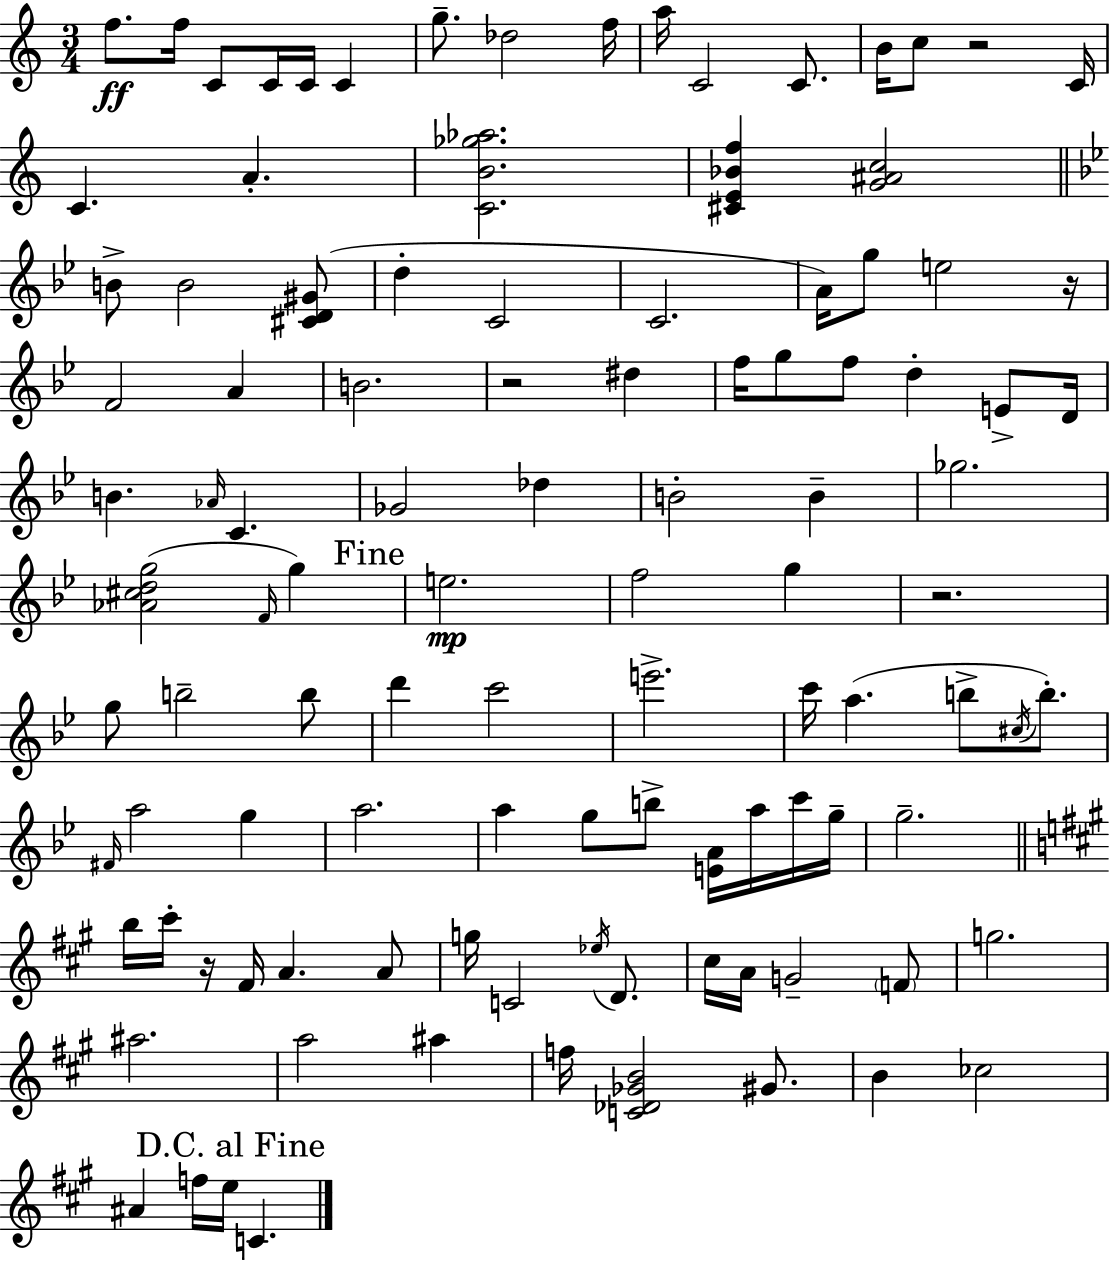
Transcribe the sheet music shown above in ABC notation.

X:1
T:
M:3/4
L:1/8
K:C
!ff!f3/2 f/2 C C/2 C/2 C2 | !tenuto!g3/2 _d4 f/2 | a/2 C4 C3/2 | B/2 c z4 C/2 |
C3 .A3 | [CB_g_a]6 | [^CE_Bf]2 [G^A=c]4 ||
K:Gm
!accent!=B =B4 ([^CD^G] | .d2 C4 | C6 | A/2) g =e4 z/2 |
F4 A2 | =B6 | z4 ^d2 | f/2 g f .d2 !accent!=E D/2 |
=B3 {_A/2} C3 | _G4 _d2 | .=B4 !tenuto!=B2 | _g6 |
([_A^cdg]4 {F/2} g2) "^Fine"| !mp!=e6 | f4 g2 | z6 |
g !tenuto!=b4 =b | d'2 c'4 | !accent!=e'6 | c'/2 (a3 !accent!=b {/^c/2} .=b3/2) |
{^F/2} a4 g2 | a6 | a2 g !accent!=b [=EA]/2 a/2 c'/2 !tenuto!g/2 | !tenuto!g6 ||
K:A
b/2 .c'/2 z/2 F/2 A3 A | =g/2 =C4 {/_e/2} D3/2 | c/2 A/2 !tenuto!=G4 =F | =g6 |
^a6 | a4 ^a2 | =f/2 [=C_D_GB]4 ^G3/2 | B2 _c4 |
^A2 =f/2 e/2 =C3 "^D.C. al Fine"|]